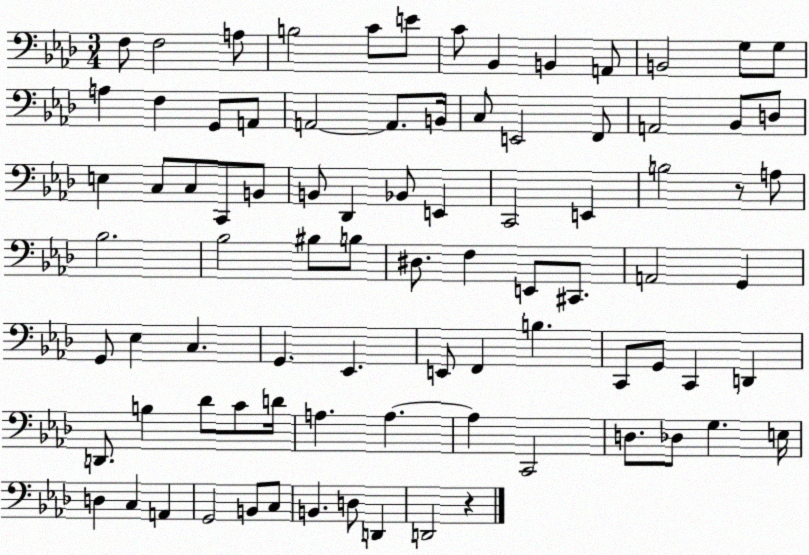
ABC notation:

X:1
T:
M:3/4
L:1/8
K:Ab clef=bass
F, F,4 =A, | =B,4 C =E | C B,,2 =B,,2 =A,, | =B,,4 G, G, |
=A,2 F,2 G,, =A,, | =A,,4- =A,,3/2 =B,,/2 | C, =E,,4 F,, | =A,,4 B,, =D, |
=E,2 C, C, C,, =B,, | =B,, D,,2 _B,, =E,,2 | C,,4 =E,,2 | =B,4 z =A, |
B,6 | B,4 ^B, =B, | ^D,3/2 F,2 =E,, ^C,,3/2 | =A,,4 G,,2 |
G,, E,2 C,3 | G,,3 E,,3 | =E,, F,,2 =B,3 | C,, G,, C,,2 =D,,2 |
=D,,3/2 =B,2 _D C =D/2 | =A,3 =A,3- | =A,2 C,,4 | =D,3/2 _D, G,3 =E,/2 |
=D,2 C,2 =A,,2 | G,,4 =B,, C, | =B,,3 =D, =D,,2 | =D,,4 z2 |]